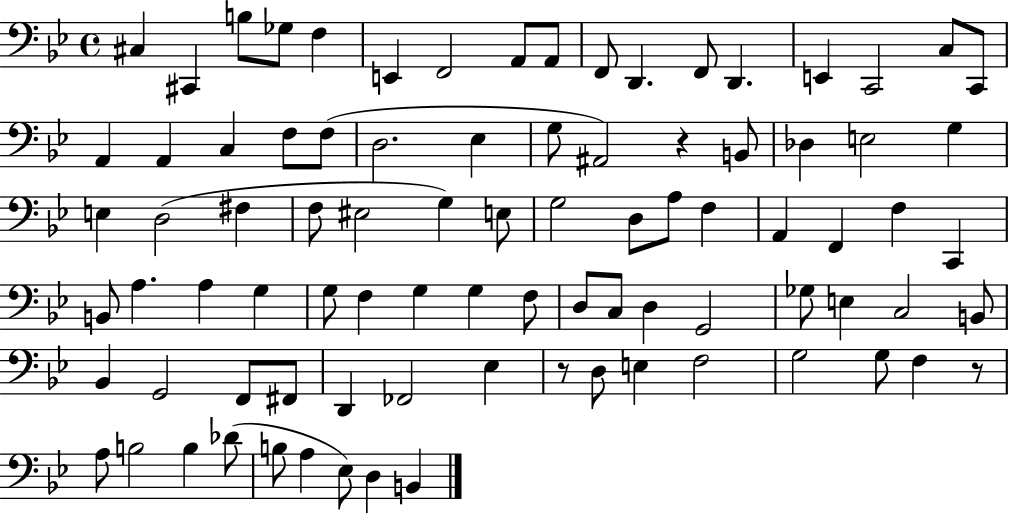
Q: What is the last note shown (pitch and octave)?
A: B2